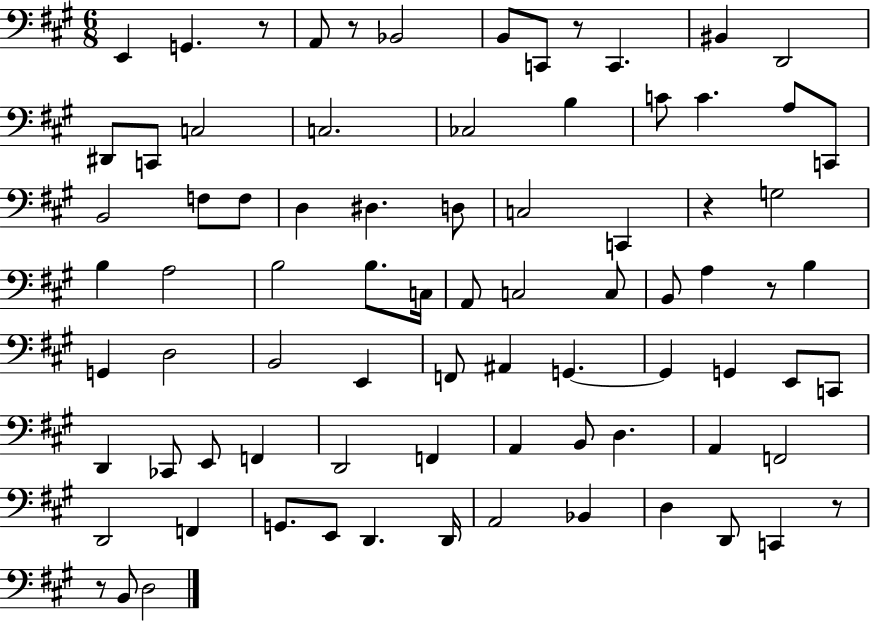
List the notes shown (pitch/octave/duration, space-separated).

E2/q G2/q. R/e A2/e R/e Bb2/h B2/e C2/e R/e C2/q. B#2/q D2/h D#2/e C2/e C3/h C3/h. Cb3/h B3/q C4/e C4/q. A3/e C2/e B2/h F3/e F3/e D3/q D#3/q. D3/e C3/h C2/q R/q G3/h B3/q A3/h B3/h B3/e. C3/s A2/e C3/h C3/e B2/e A3/q R/e B3/q G2/q D3/h B2/h E2/q F2/e A#2/q G2/q. G2/q G2/q E2/e C2/e D2/q Cb2/e E2/e F2/q D2/h F2/q A2/q B2/e D3/q. A2/q F2/h D2/h F2/q G2/e. E2/e D2/q. D2/s A2/h Bb2/q D3/q D2/e C2/q R/e R/e B2/e D3/h